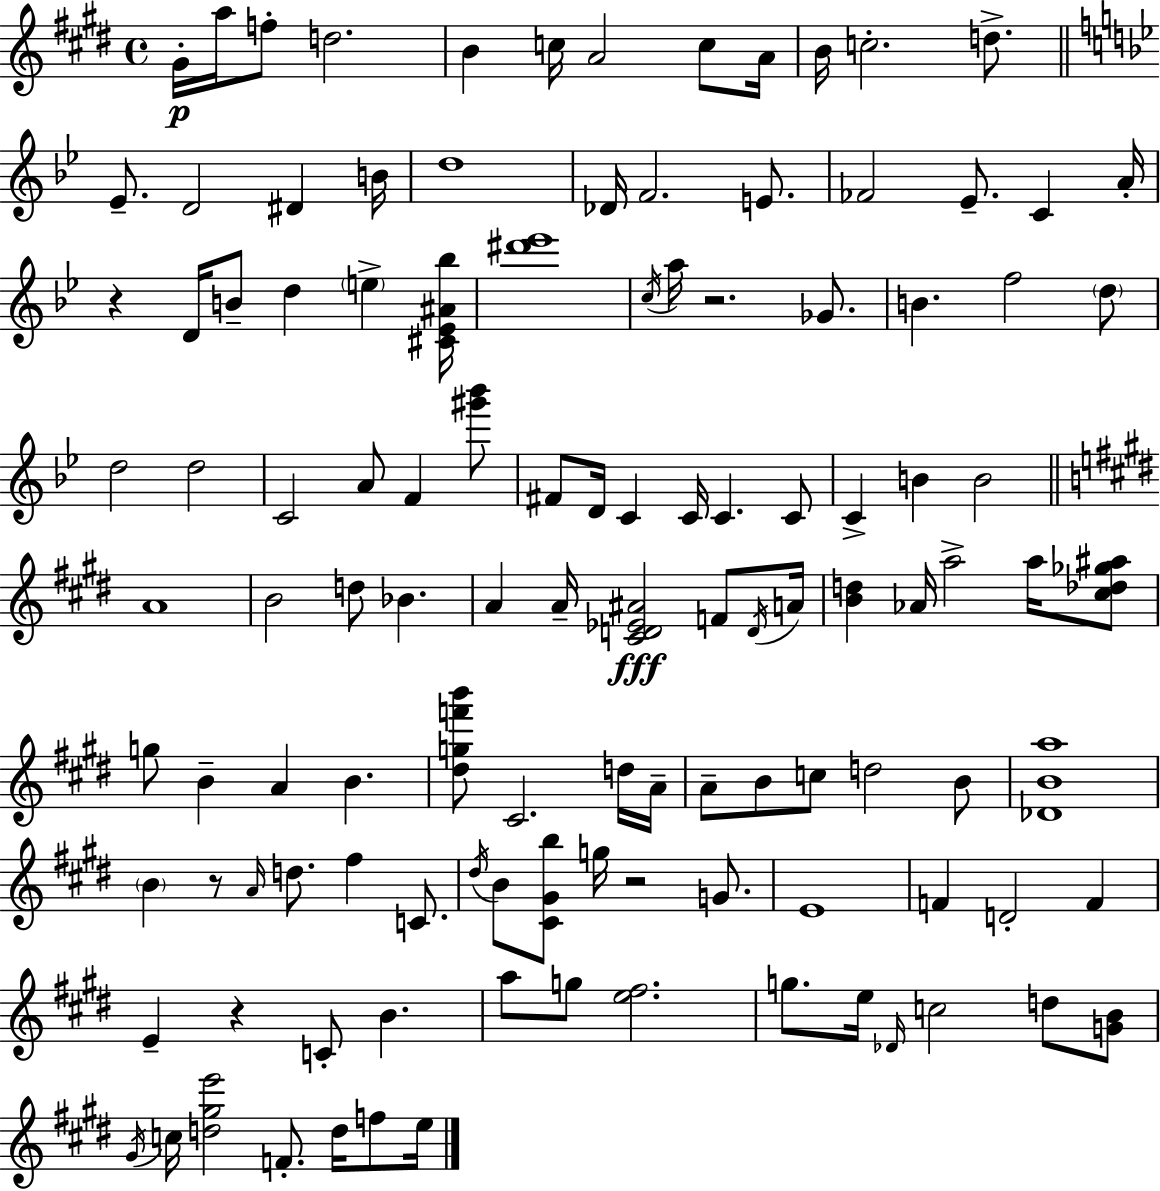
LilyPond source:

{
  \clef treble
  \time 4/4
  \defaultTimeSignature
  \key e \major
  gis'16-.\p a''16 f''8-. d''2. | b'4 c''16 a'2 c''8 a'16 | b'16 c''2.-. d''8.-> | \bar "||" \break \key g \minor ees'8.-- d'2 dis'4 b'16 | d''1 | des'16 f'2. e'8. | fes'2 ees'8.-- c'4 a'16-. | \break r4 d'16 b'8-- d''4 \parenthesize e''4-> <cis' ees' ais' bes''>16 | <dis''' ees'''>1 | \acciaccatura { c''16 } a''16 r2. ges'8. | b'4. f''2 \parenthesize d''8 | \break d''2 d''2 | c'2 a'8 f'4 <gis''' bes'''>8 | fis'8 d'16 c'4 c'16 c'4. c'8 | c'4-> b'4 b'2 | \break \bar "||" \break \key e \major a'1 | b'2 d''8 bes'4. | a'4 a'16-- <cis' d' ees' ais'>2\fff f'8 \acciaccatura { d'16 } a'16 | <b' d''>4 aes'16 a''2-> a''16 <cis'' des'' ges'' ais''>8 | \break g''8 b'4-- a'4 b'4. | <dis'' g'' f''' b'''>8 cis'2. d''16 a'16-- | a'8-- b'8 c''8 d''2 b'8 | <des' b' a''>1 | \break \parenthesize b'4 r8 \grace { a'16 } d''8. fis''4 c'8. | \acciaccatura { dis''16 } b'8 <cis' gis' b''>8 g''16 r2 g'8. | e'1 | f'4 d'2-. f'4 | \break e'4-- r4 c'8-. b'4. | a''8 g''8 <e'' fis''>2. | g''8. e''16 \grace { des'16 } c''2 d''8 <g' b'>8 | \acciaccatura { gis'16 } c''16 <d'' gis'' e'''>2 f'8.-. d''16 f''8 e''16 | \break \bar "|."
}